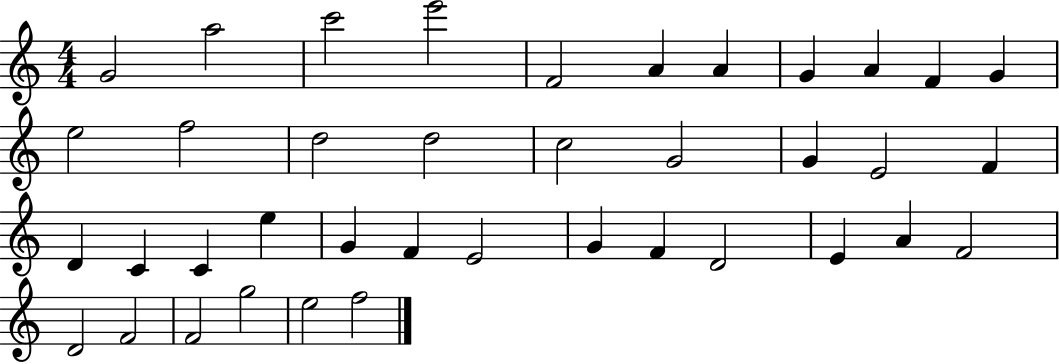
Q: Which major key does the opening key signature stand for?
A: C major